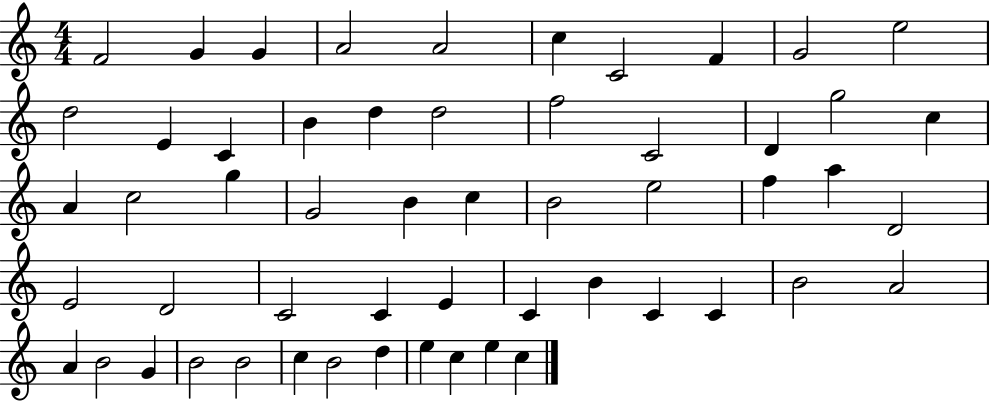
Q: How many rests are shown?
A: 0